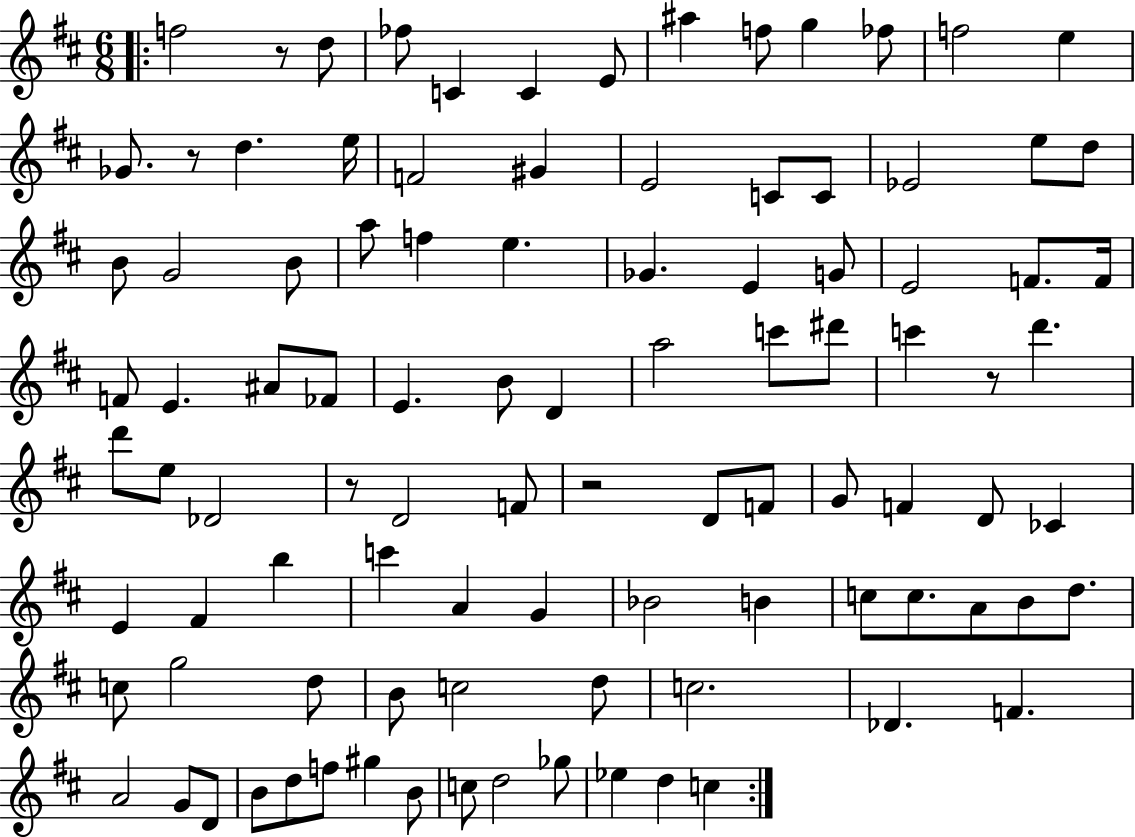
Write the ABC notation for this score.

X:1
T:
M:6/8
L:1/8
K:D
|: =f4 z d | _f =C2 =C2 E | ^a2 =f g2 _f | =f4 e2 |
_G3/2 z d3 e/2 | =F4 ^G2 | E4 =C =C | _E4 =e d |
B G4 B | a =f2 e3 | _G3 E2 =G | E4 =F3/2 =F/2 |
=F E3 ^A _F | E3 B D2 | a4 =c' ^d' | =c'2 z d'3 |
d' e _D4 | z D4 =F | z4 D =F | G =F2 D _C2 |
E2 F2 b2 | =c'2 A2 G2 | _B4 =B2 | =c =c3/2 A B d3/2 |
=c g4 d | B =c4 d | =c6 | _D3 =F3 |
A4 G D | B d =f ^g2 B | =c d4 _g | _e2 d2 =c2 :|